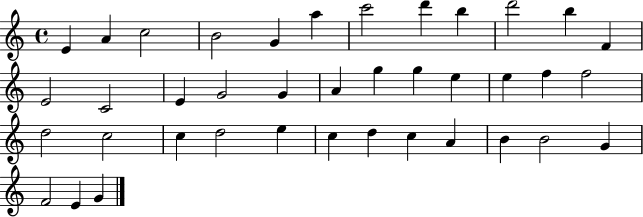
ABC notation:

X:1
T:
M:C
L:1/8
K:C
E2 A2 c4 | B4 G2 a2 | c'4 d'2 b2 | d'4 b2 F2 |
E4 C4 | E2 G4 G2 | A2 g2 g2 e2 | e2 f2 f4 |
d4 c4 | c2 d4 e2 | c2 d2 c2 A2 | B2 B4 G2 |
F4 E2 G2 |]